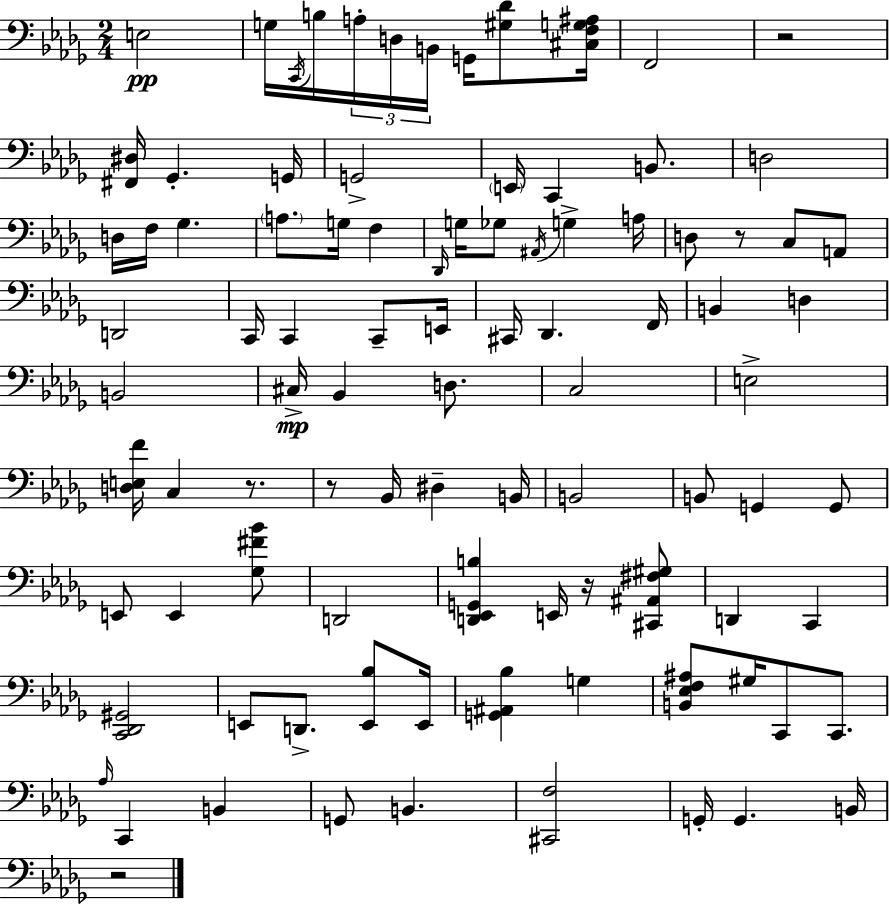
{
  \clef bass
  \numericTimeSignature
  \time 2/4
  \key bes \minor
  e2\pp | g16 \acciaccatura { c,16 } b16 \tuplet 3/2 { a16-. d16 b,16 } g,16 <gis des'>8 <cis f g ais>16 | f,2 | r2 | \break <fis, dis>16 ges,4.-. g,16 | g,2-> | \parenthesize e,16 c,4 b,8. | d2 | \break d16 f16 ges4. | \parenthesize a8. g16 f4 | \grace { des,16 } g16 ges8 \acciaccatura { ais,16 } g4-> a16 | d8 r8 c8 a,8 | \break d,2 | c,16 c,4 c,8-- e,16 | cis,16 des,4. f,16 | b,4 d4 | \break b,2 | cis16->\mp bes,4 d8. | c2 | e2-> | \break <d e f'>16 c4 r8. | r8 bes,16 dis4-- b,16 | b,2 | b,8 g,4 g,8 | \break e,8 e,4 <ges fis' bes'>8 | d,2 | <d, ees, g, b>4 e,16 r16 <cis, ais, fis gis>8 | d,4 c,4 | \break <c, des, gis,>2 | e,8 d,8.-> <e, bes>8 e,16 | <g, ais, bes>4 g4 | <b, ees f ais>8 gis16 c,8 c,8. | \break \grace { aes16 } c,4 b,4 | g,8 b,4. | <cis, f>2 | g,16-. g,4. b,16 | \break r2 | \bar "|."
}